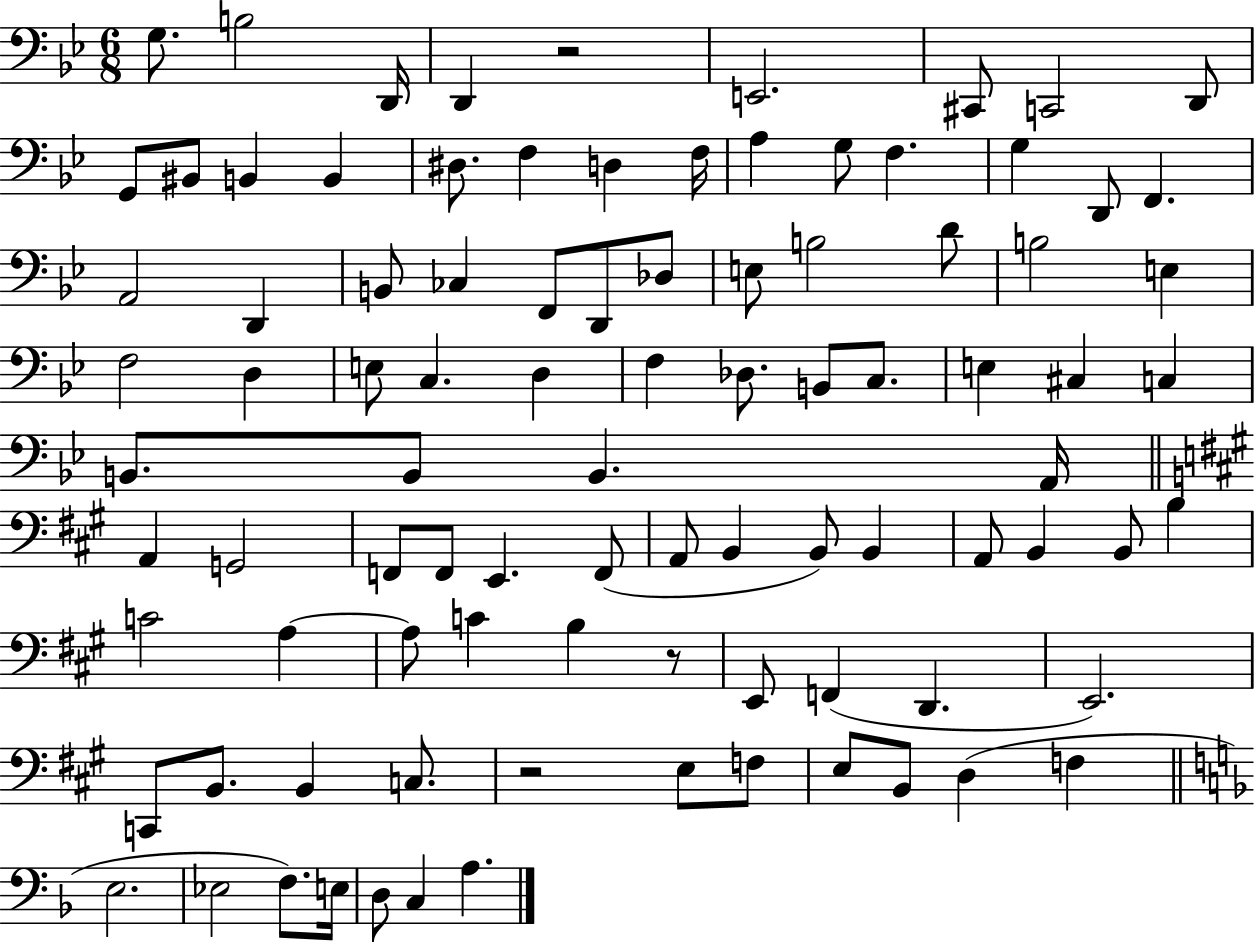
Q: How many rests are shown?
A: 3